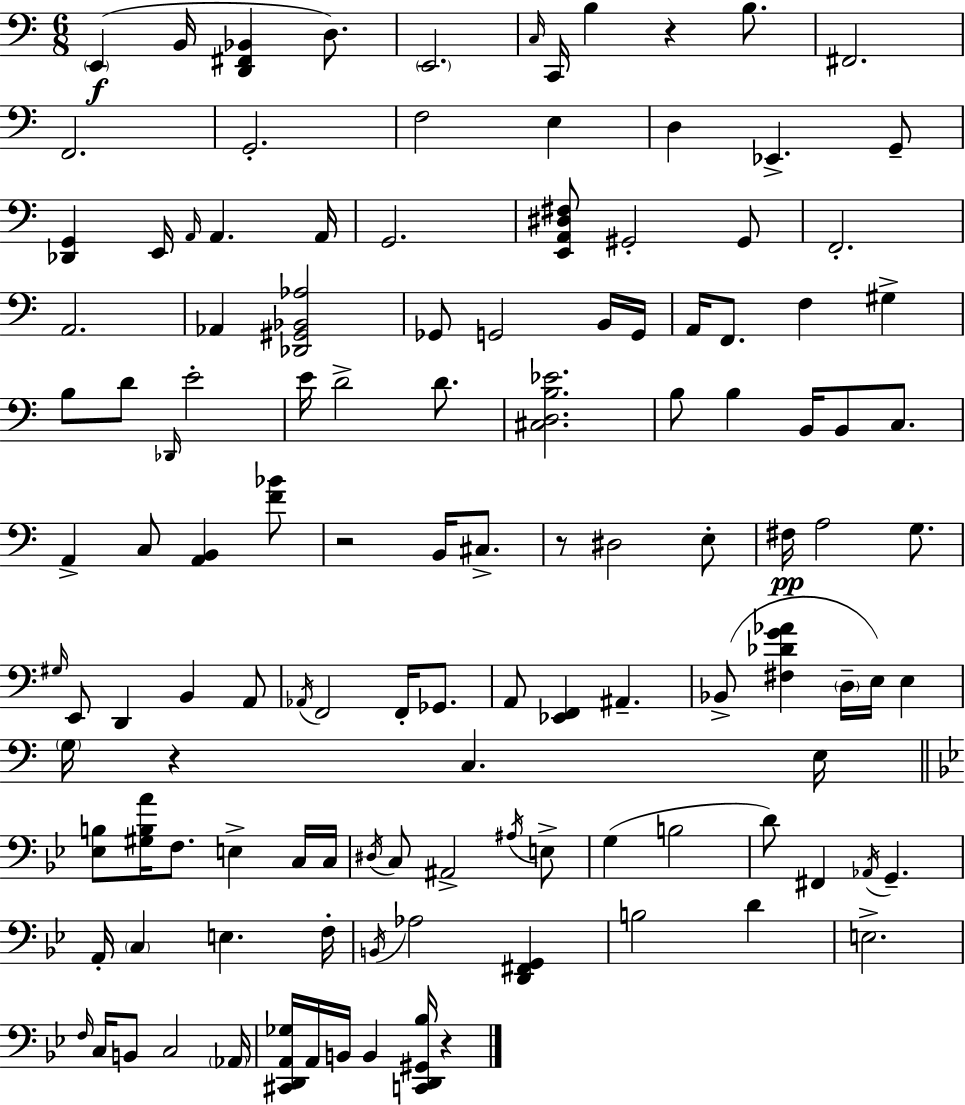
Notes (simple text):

E2/q B2/s [D2,F#2,Bb2]/q D3/e. E2/h. {C3/s} C2/s B3/q R/q B3/e. F#2/h. F2/h. G2/h. F3/h E3/q D3/q Eb2/q. G2/e [Db2,G2]/q E2/s {A2/s} A2/q. A2/s G2/h. [E2,A2,D#3,F#3]/e G#2/h G#2/e F2/h. A2/h. Ab2/q [Db2,G#2,Bb2,Ab3]/h Gb2/e G2/h B2/s G2/s A2/s F2/e. F3/q G#3/q B3/e D4/e {Db2/s} E4/h E4/s D4/h D4/e. [C#3,D3,B3,Eb4]/h. B3/e B3/q B2/s B2/e C3/e. A2/q C3/e [A2,B2]/q [F4,Bb4]/e R/h B2/s C#3/e. R/e D#3/h E3/e F#3/s A3/h G3/e. {G#3/s} E2/e D2/q B2/q A2/e {Ab2/s} F2/h F2/s Gb2/e. A2/e [Eb2,F2]/q A#2/q. Bb2/e [F#3,Db4,G4,Ab4]/q D3/s E3/s E3/q G3/s R/q C3/q. E3/s [Eb3,B3]/e [G#3,B3,A4]/s F3/e. E3/q C3/s C3/s {D#3/s} C3/e A#2/h {A#3/s} E3/e G3/q B3/h D4/e F#2/q {Ab2/s} G2/q. A2/s C3/q E3/q. F3/s {B2/s} Ab3/h [D2,F#2,G2]/q B3/h D4/q E3/h. {F3/s} C3/s B2/e C3/h Ab2/s [C#2,D2,A2,Gb3]/s A2/s B2/s B2/q [C2,D2,G#2,Bb3]/s R/q